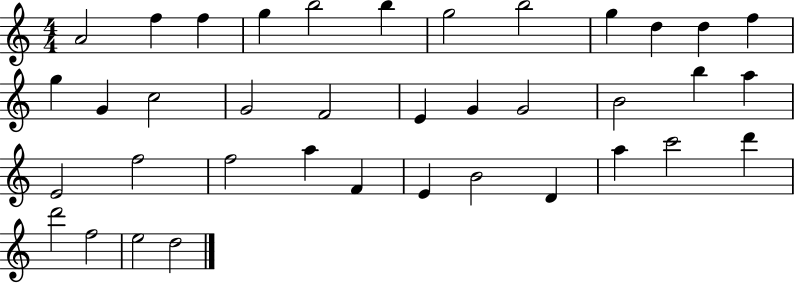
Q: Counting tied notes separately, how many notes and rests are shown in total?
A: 38